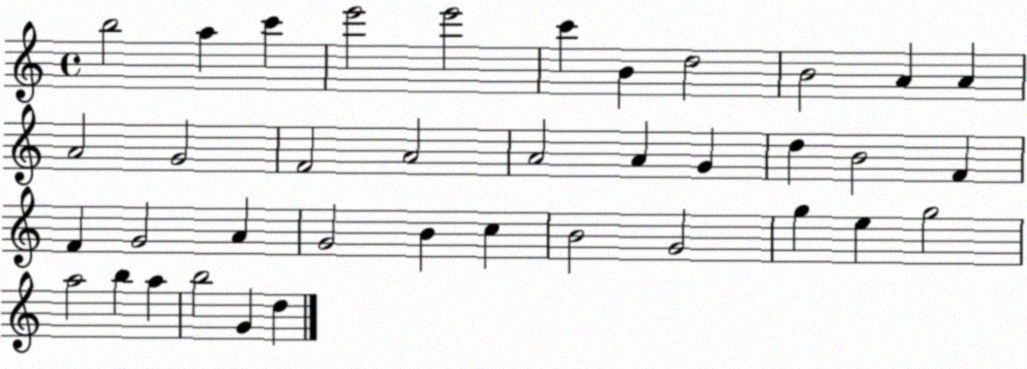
X:1
T:
M:C
L:1/8
K:C
b4 a2 c'2 | e'4 e'4 | c'2 B2 d4 | B4 A2 A2 |
A4 G4 | F4 A4 | A4 A2 G2 | d2 B4 F2 |
F2 G4 A2 | G4 B2 c2 | B4 G4 | g2 e2 g4 |
a4 b2 a2 | b4 G2 d2 |]